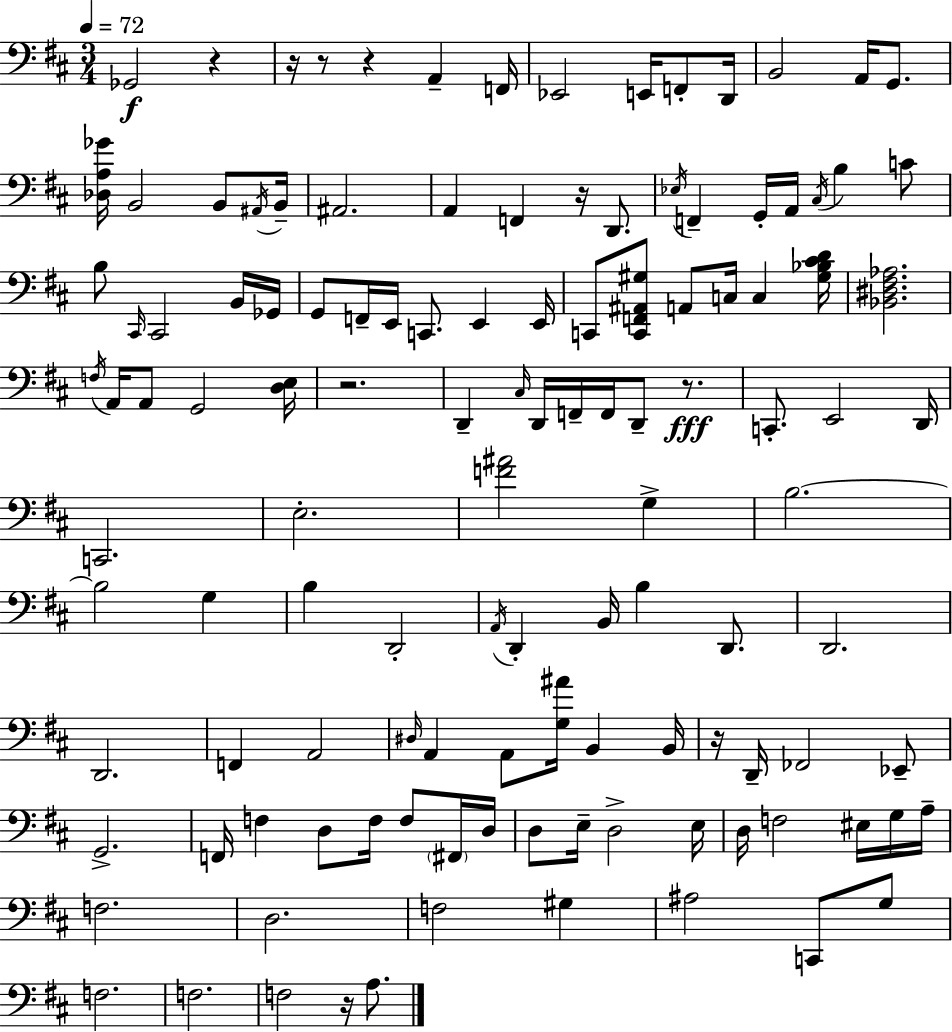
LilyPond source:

{
  \clef bass
  \numericTimeSignature
  \time 3/4
  \key d \major
  \tempo 4 = 72
  ges,2\f r4 | r16 r8 r4 a,4-- f,16 | ees,2 e,16 f,8-. d,16 | b,2 a,16 g,8. | \break <des a ges'>16 b,2 b,8 \acciaccatura { ais,16 } b,16-- | ais,2. | a,4 f,4 r16 d,8. | \acciaccatura { ees16 } f,4-- g,16-. a,16 \acciaccatura { cis16 } b4 c'8 | \break b8 \grace { cis,16 } cis,2 b,16 ges,16 | g,8 f,16-- e,16 c,8. e,4 e,16 | c,8 <c, f, ais, gis>8 a,8 c16 c4 <gis bes cis' d'>16 | <bes, dis fis aes>2. | \break \acciaccatura { f16 } a,16 a,8 g,2 <d e>16 | r2. | d,4-- \grace { cis16 } d,16 f,16-- f,16 d,8-- r8.\fff | c,8.-. e,2 d,16 | \break c,2. | e2.-. | <f' ais'>2 g4-> | b2.~ | \break b2 g4 | b4 d,2-. | \acciaccatura { a,16 } d,4-. b,16 b4 d,8. | d,2. | \break d,2. | f,4 a,2 | \grace { dis16 } a,4 a,8 <g ais'>16 b,4 b,16 | r16 d,16-- fes,2 ees,8-- | \break g,2.-> | f,16 f4 d8 f16 f8 \parenthesize fis,16 d16 | d8 e16-- d2-> e16 | d16 f2 eis16 g16 a16-- | \break f2. | d2. | f2 gis4 | ais2 c,8 g8 | \break f2. | f2. | f2 r16 a8. | \bar "|."
}